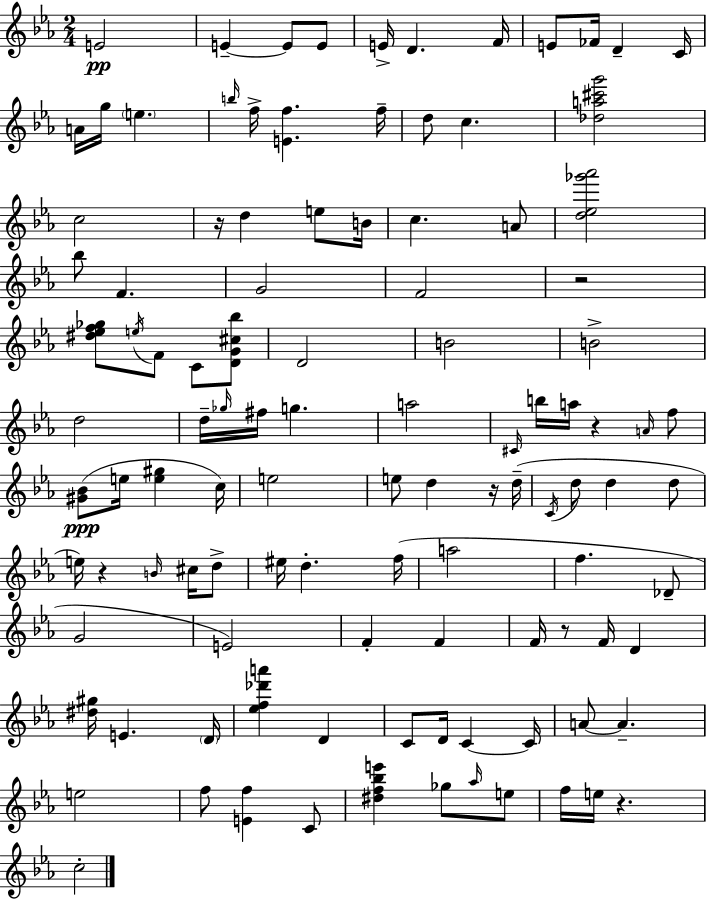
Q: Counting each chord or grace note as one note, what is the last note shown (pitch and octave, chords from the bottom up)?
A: C5